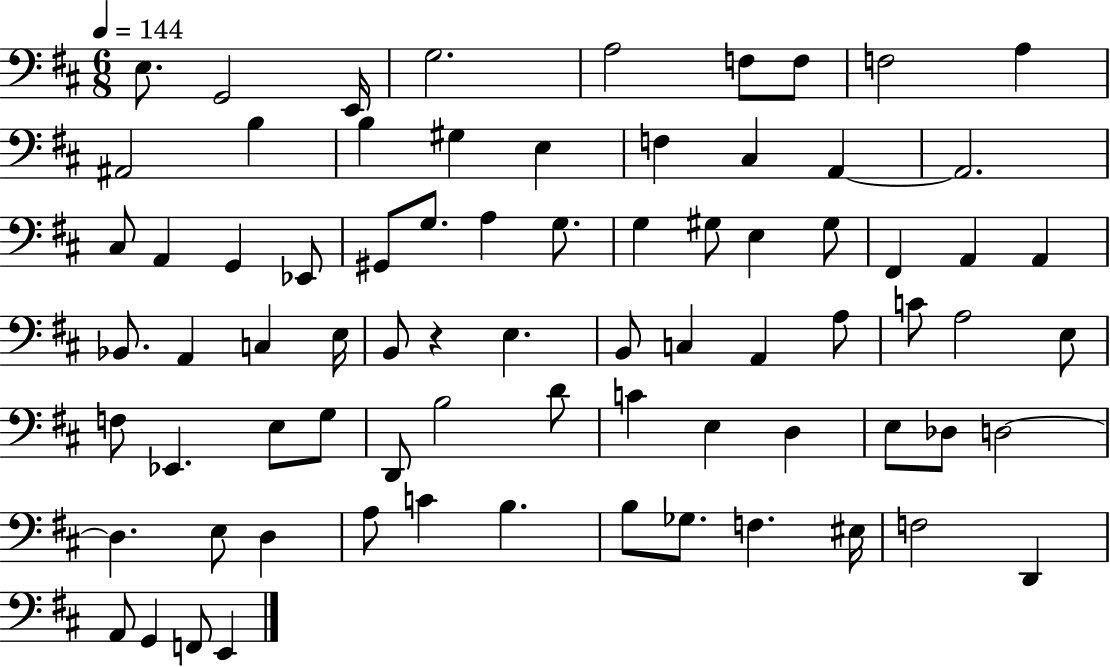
{
  \clef bass
  \numericTimeSignature
  \time 6/8
  \key d \major
  \tempo 4 = 144
  e8. g,2 e,16 | g2. | a2 f8 f8 | f2 a4 | \break ais,2 b4 | b4 gis4 e4 | f4 cis4 a,4~ | a,2. | \break cis8 a,4 g,4 ees,8 | gis,8 g8. a4 g8. | g4 gis8 e4 gis8 | fis,4 a,4 a,4 | \break bes,8. a,4 c4 e16 | b,8 r4 e4. | b,8 c4 a,4 a8 | c'8 a2 e8 | \break f8 ees,4. e8 g8 | d,8 b2 d'8 | c'4 e4 d4 | e8 des8 d2~ | \break d4. e8 d4 | a8 c'4 b4. | b8 ges8. f4. eis16 | f2 d,4 | \break a,8 g,4 f,8 e,4 | \bar "|."
}